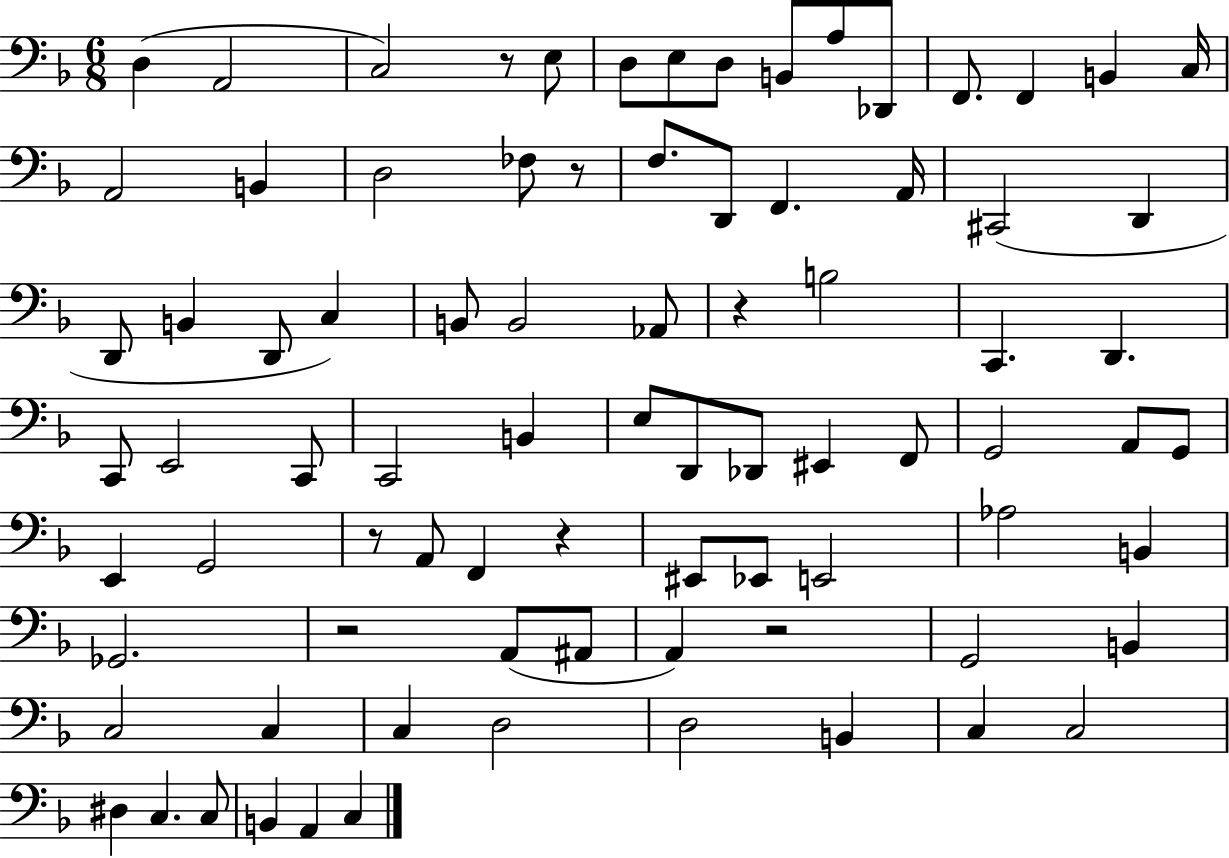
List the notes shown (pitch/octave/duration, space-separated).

D3/q A2/h C3/h R/e E3/e D3/e E3/e D3/e B2/e A3/e Db2/e F2/e. F2/q B2/q C3/s A2/h B2/q D3/h Fb3/e R/e F3/e. D2/e F2/q. A2/s C#2/h D2/q D2/e B2/q D2/e C3/q B2/e B2/h Ab2/e R/q B3/h C2/q. D2/q. C2/e E2/h C2/e C2/h B2/q E3/e D2/e Db2/e E#2/q F2/e G2/h A2/e G2/e E2/q G2/h R/e A2/e F2/q R/q E#2/e Eb2/e E2/h Ab3/h B2/q Gb2/h. R/h A2/e A#2/e A2/q R/h G2/h B2/q C3/h C3/q C3/q D3/h D3/h B2/q C3/q C3/h D#3/q C3/q. C3/e B2/q A2/q C3/q